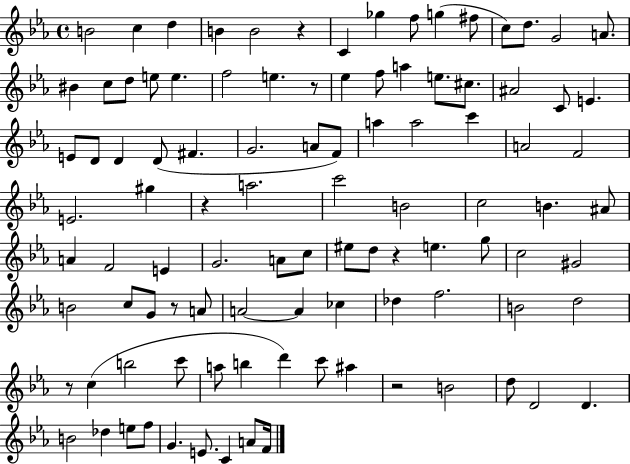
B4/h C5/q D5/q B4/q B4/h R/q C4/q Gb5/q F5/e G5/q F#5/e C5/e D5/e. G4/h A4/e. B#4/q C5/e D5/e E5/e E5/q. F5/h E5/q. R/e Eb5/q F5/e A5/q E5/e. C#5/e. A#4/h C4/e E4/q. E4/e D4/e D4/q D4/e F#4/q. G4/h. A4/e F4/e A5/q A5/h C6/q A4/h F4/h E4/h. G#5/q R/q A5/h. C6/h B4/h C5/h B4/q. A#4/e A4/q F4/h E4/q G4/h. A4/e C5/e E#5/e D5/e R/q E5/q. G5/e C5/h G#4/h B4/h C5/e G4/e R/e A4/e A4/h A4/q Cb5/q Db5/q F5/h. B4/h D5/h R/e C5/q B5/h C6/e A5/e B5/q D6/q C6/e A#5/q R/h B4/h D5/e D4/h D4/q. B4/h Db5/q E5/e F5/e G4/q. E4/e. C4/q A4/e F4/s